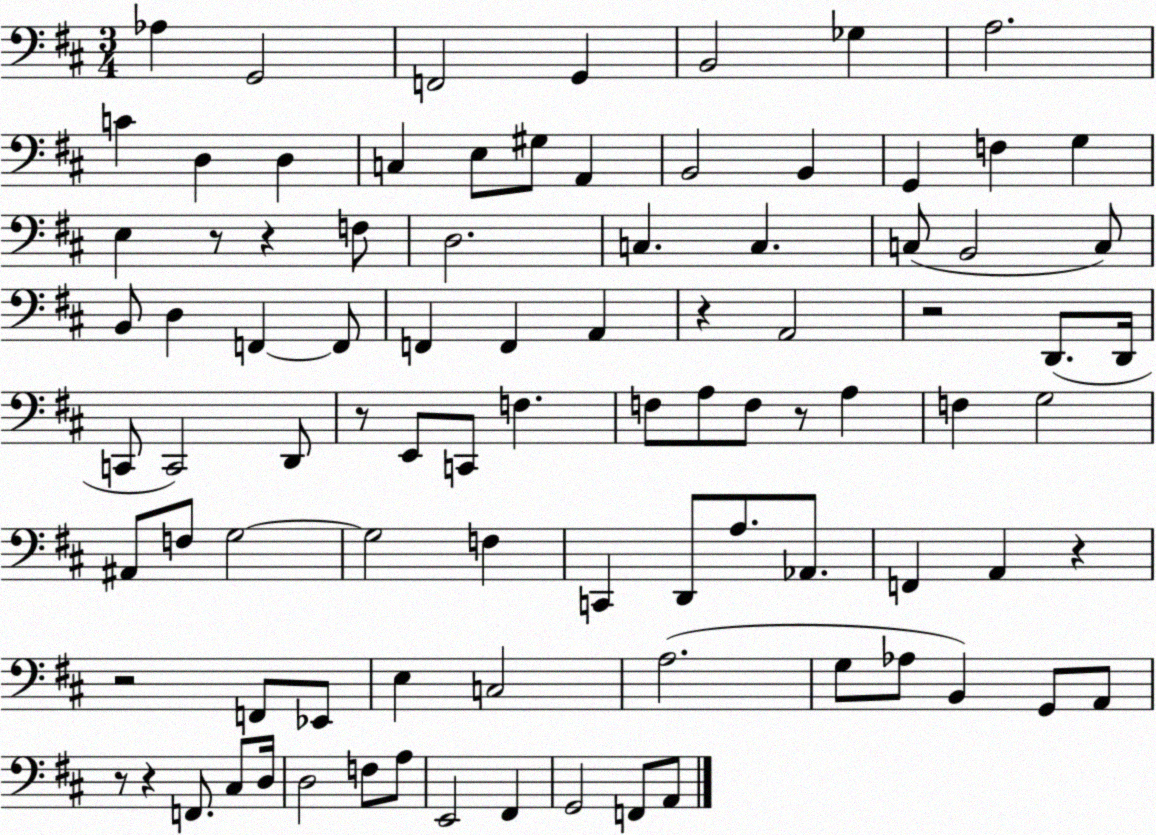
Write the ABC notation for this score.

X:1
T:
M:3/4
L:1/8
K:D clef=bass
_A,2 G,,4 | =F,,4 G,,2 | B,,4 _G,2 | A,6 |
=C2 D,2 D,2 | =C,2 E, ^G, A,,2 | B,,4 B,,2 | G,,2 =F,2 G,2 |
E,2 z z2 =F, | D,6 | =C,3 =C,3 | (=C, B,,4 =C,) |
B,, D,2 =F,,2- =F,, | =F,,2 =F,,2 A,,2 | z2 A,,4 | z4 (D,,3/2 D,,/2 |
=C,, =C,,4) D,, | z E,, =C,, =F,3 | =F, A, =F, z A,2 | =F,2 G,4 |
^A,, =F, G,4- | G,4 =F,2 | =C,,2 D,, A,3/2 _A,,3/2 | =F,,2 A,,2 z2 |
z4 =F,, _E,, | E,2 =C,4 | (A,6 | G, _A, B,,2) G,, =A,, |
z z2 =F,,3/2 C, D,/2 | D,4 =F, A, | E,,4 F,,2 | G,,4 =F,, A,, |]